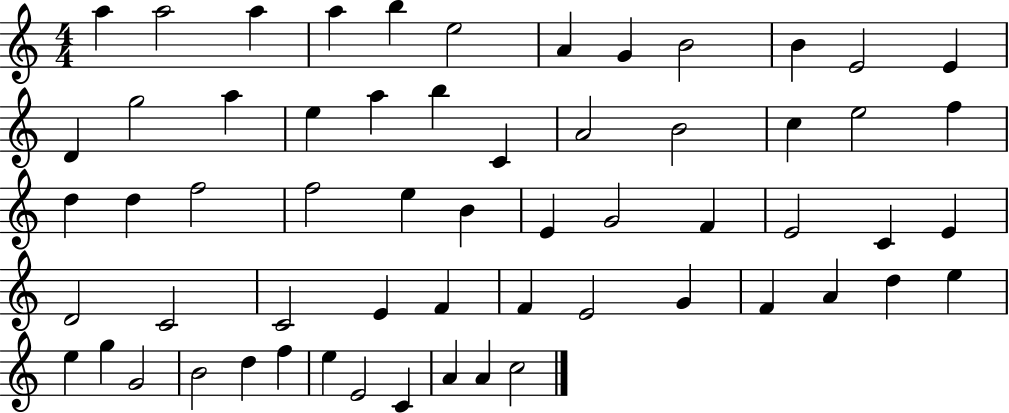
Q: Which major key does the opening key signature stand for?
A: C major